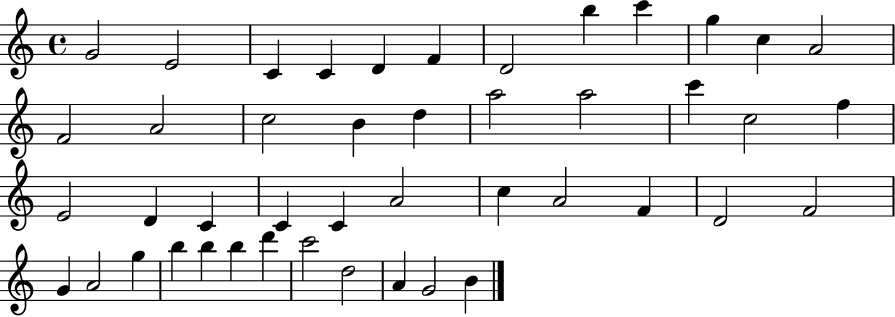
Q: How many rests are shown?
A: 0